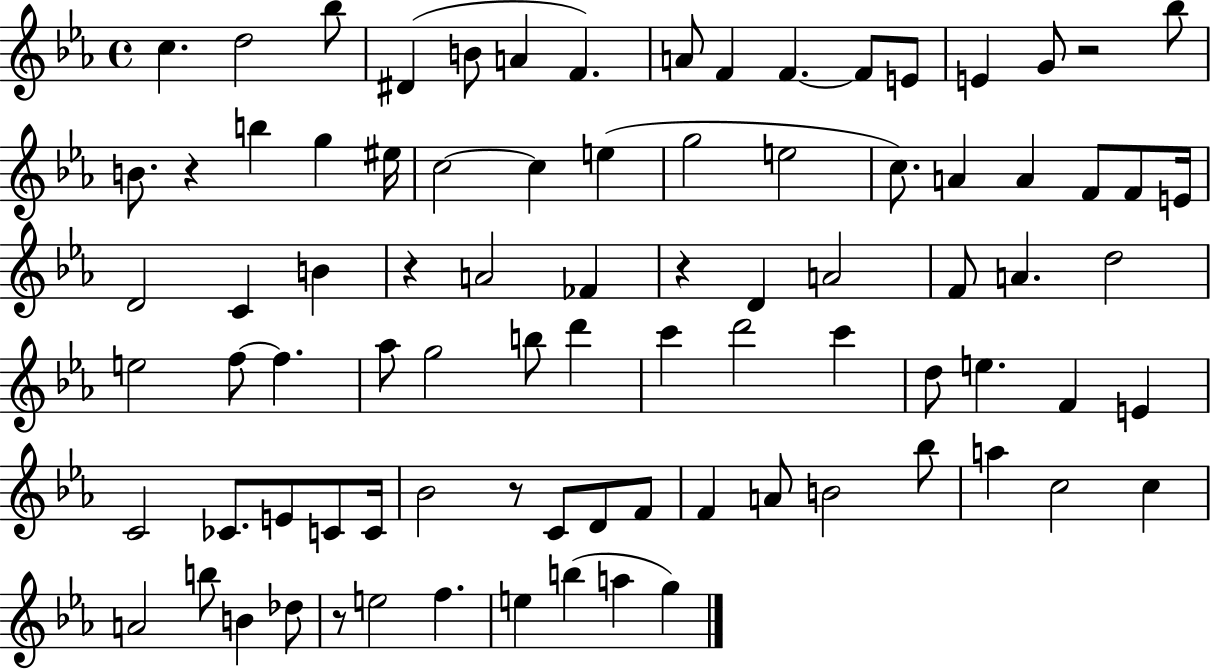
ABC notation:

X:1
T:
M:C
L:1/8
K:Eb
c3 d4 b | (^D2 =B =A2 F3) | =A F2 F3- F =E | =E2 G z4 b |
=B3/2 z2 =b2 g2 ^e/2 | c4- c2 (=e2 | g4 =e4 | c3/2) =A2 =A2 F F =E/2 |
D4 C2 =B2 | z2 =A4 _F2 | z2 D2 =A4 | F =A3 d4 |
=e4 f- f3 | a g4 =b d'2 | c'2 d'4 c'2 | d =e3 F2 =E2 |
C4 _C3/2 =E =C =C/2 | B4 z C D F | F2 =A =B4 _b | =a2 c4 c2 |
=A4 =b =B2 _d | z =e4 f3 | =e2 (=b2 =a2 g2) |]